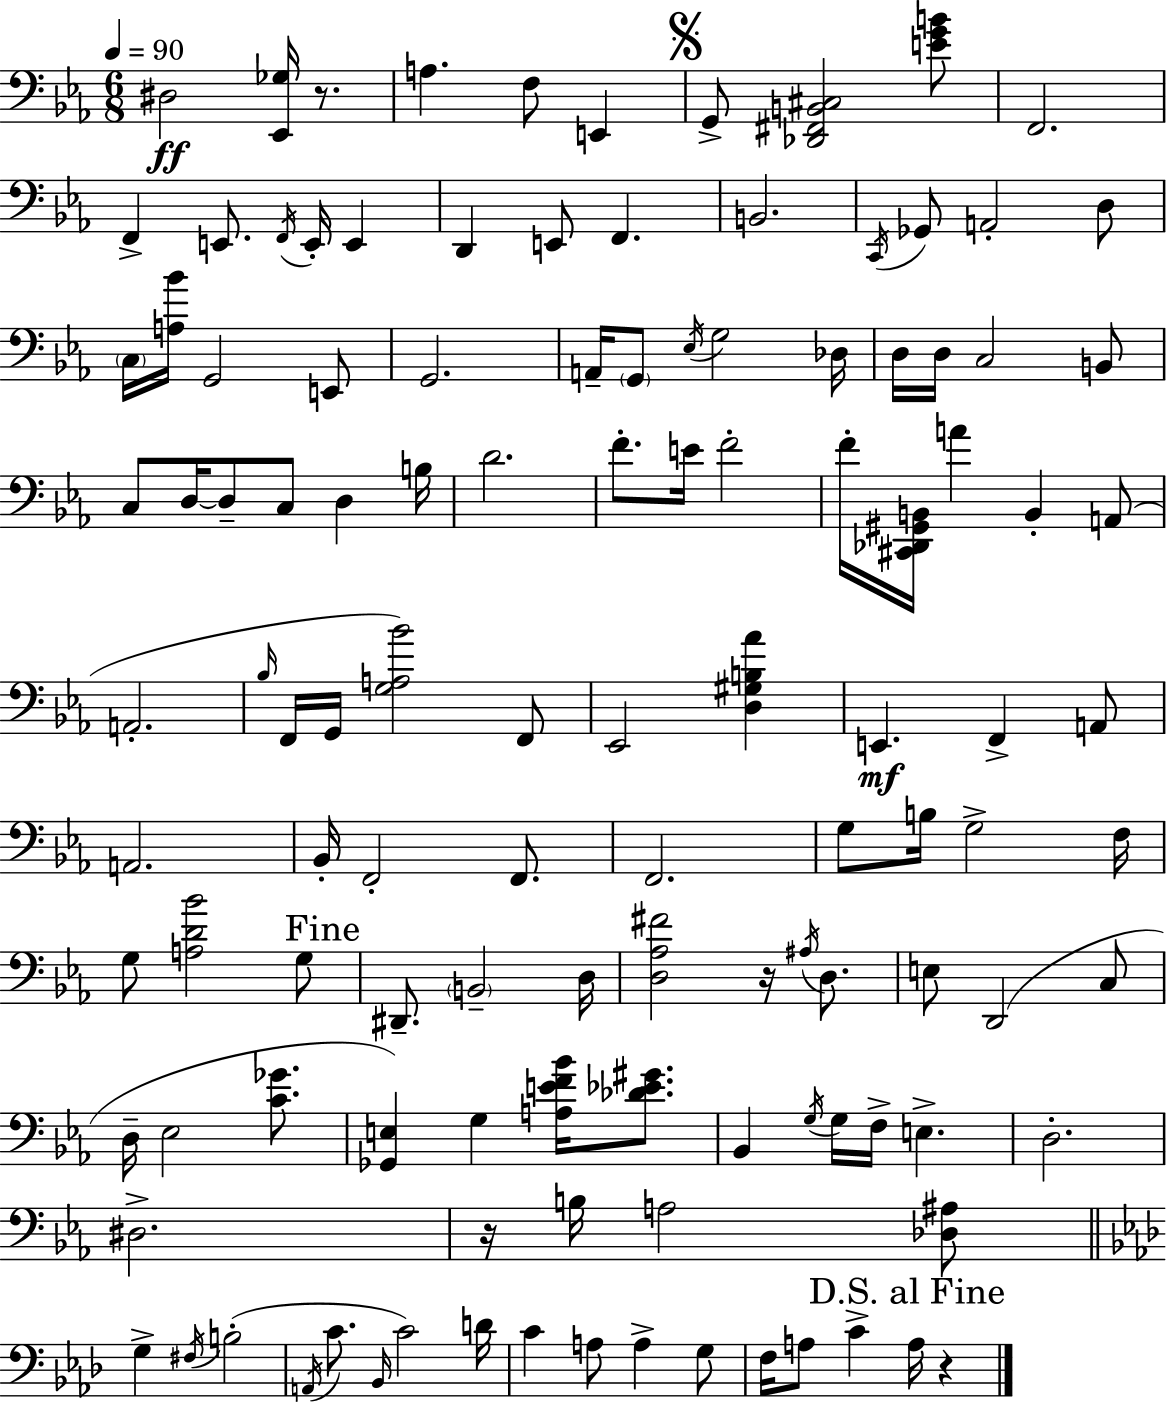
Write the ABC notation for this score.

X:1
T:
M:6/8
L:1/8
Q:1/4=90
K:Cm clef=bass
!ff!^D,4 [E,,_G,]/2 z3/2 | =A,3 F, =E,,2 !segno!| !accent!G,, [_D,,^F,,=B,,^C,]4 [=EG=B] | F,,6 |
!accent!F,,2 =E,,3/2 {/F,,/2} .=E,,/2 =E,,2 | D,,2 =E,, F,,3 | =B,,6 | {/C,,/2} _G,, .=A,,4 D, |
C,/2 [=A,B]/2 G,,4 =E,, | G,,6 | !tenuto!=A,,/2 G,, {/E,/2} G,4 _D,/2 | D,/2 D,/2 C,4 =B,, |
C, D,/2- !tenuto!D, C, D,2 =B,/2 | D6 | .F3/2 =E/2 .F4 | .F/2 [^C,,_D,,^G,,=B,,]/2 =A2 .=B,,2 (=A,, |
.=A,,6 | {B,/2} F,,/2 G,,/2 [G,=A,B]4) F,, | E,,4 [D,^G,=B,A]2 | !mf!=E,,3 !accent!F,,2 =A,, |
=A,,6 | .B,,/2 .F,,4 F,,3/2 | F,,6 | G, =B,/2 !accent!G,4 F,/2 |
G, [=A,DB]4 G, "^Fine"| !tenuto!^D,,3/2 !tenuto!=B,,4 =D,/2 | [D,A,^F]4 z/2 {/^A,/2} D,3/2 | =E, (D,,4 C, |
!tenuto!D,/2 E,4 [C_G]3/2 | [_G,,=E,]2) =G,2 [=A,=EFB]/2 [_D_E^G]3/2 | B,,2 {/G,/2} G,/2 !accent!F,/2 !accent!=E,3 | .D,6 |
!accent!^D,6 | z/2 =B,/2 =A,4 [_D,^A,] ||
K:Ab clef=bass
!accent!G,2 {/^F,/2} (.=B,4 | {/=A,,/2} C3/2 {B,,/2} C4) =D/2 | C2 =A, !accent!=A,2 G, | F,/2 =A, !accent!C2 =A,/2 z2 "^D.S. al Fine"|]